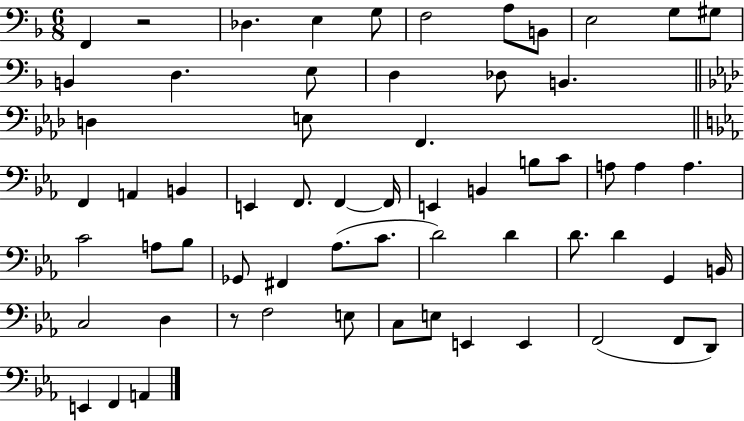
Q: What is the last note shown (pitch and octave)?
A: A2